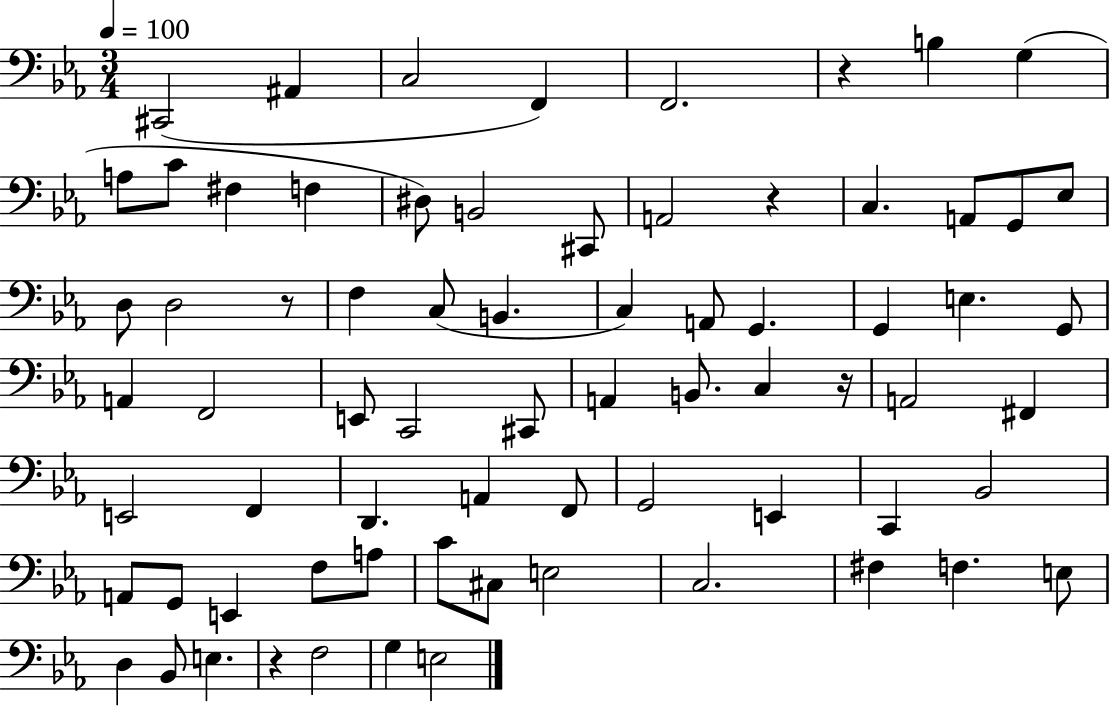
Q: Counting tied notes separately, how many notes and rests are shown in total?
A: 72